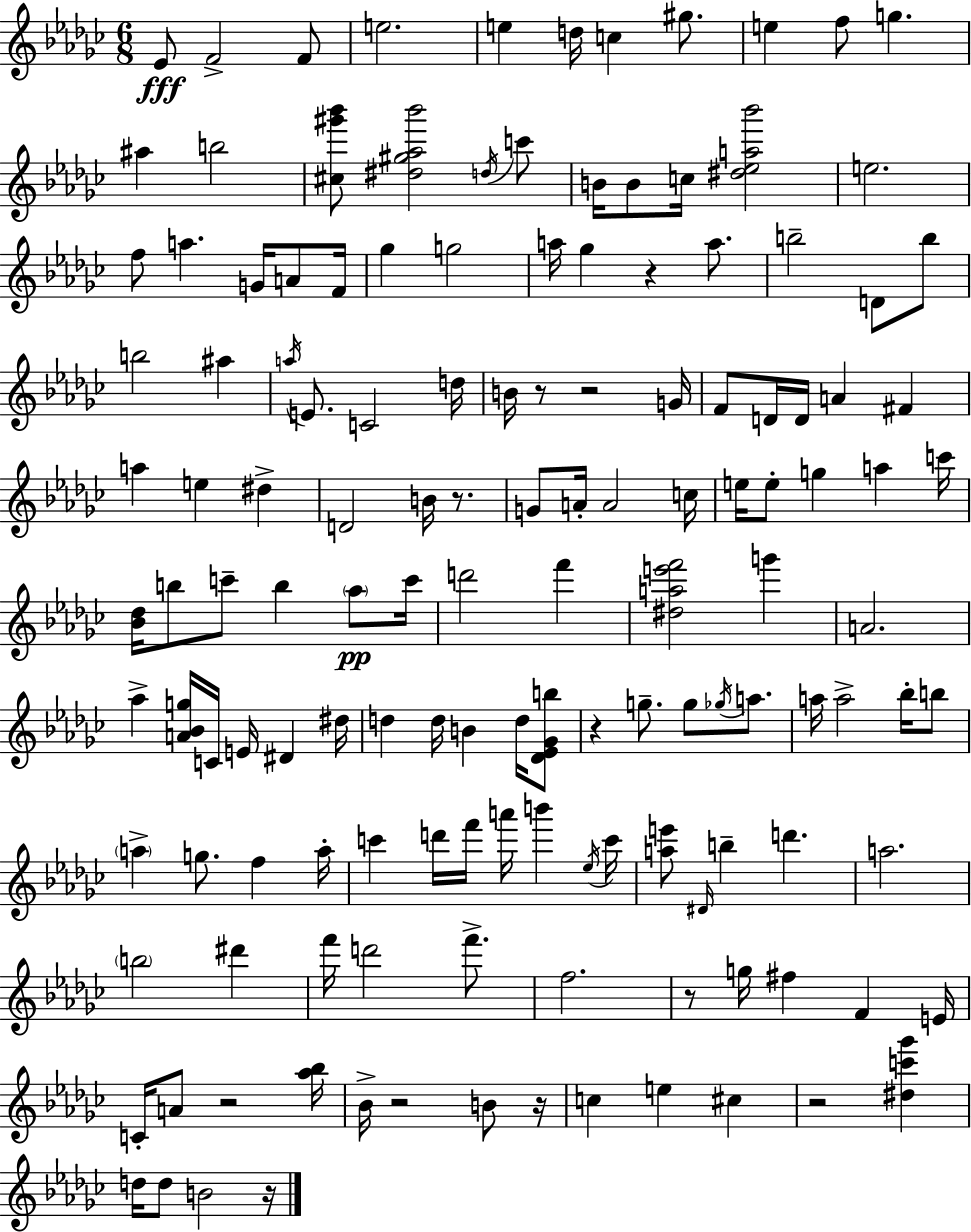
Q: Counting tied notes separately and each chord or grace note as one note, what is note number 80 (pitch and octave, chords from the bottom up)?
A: D5